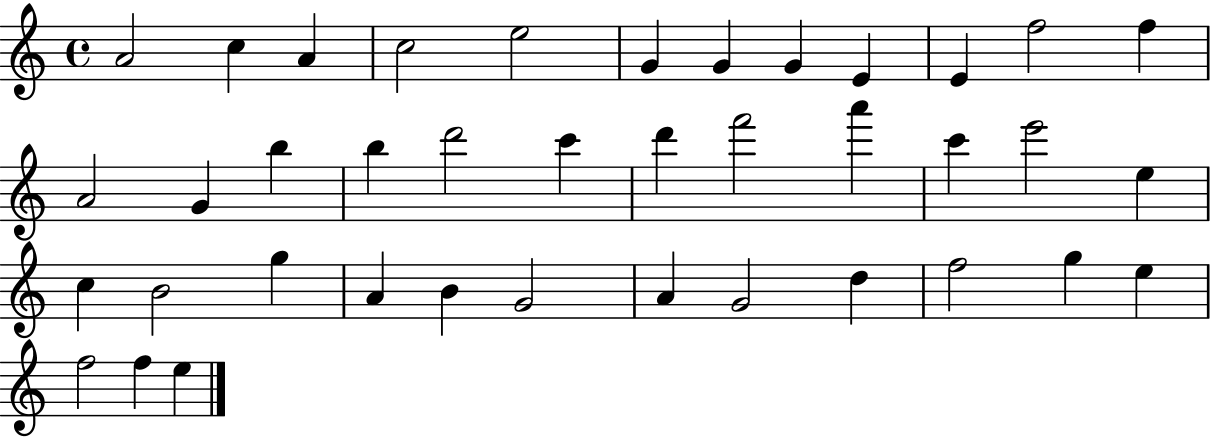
{
  \clef treble
  \time 4/4
  \defaultTimeSignature
  \key c \major
  a'2 c''4 a'4 | c''2 e''2 | g'4 g'4 g'4 e'4 | e'4 f''2 f''4 | \break a'2 g'4 b''4 | b''4 d'''2 c'''4 | d'''4 f'''2 a'''4 | c'''4 e'''2 e''4 | \break c''4 b'2 g''4 | a'4 b'4 g'2 | a'4 g'2 d''4 | f''2 g''4 e''4 | \break f''2 f''4 e''4 | \bar "|."
}